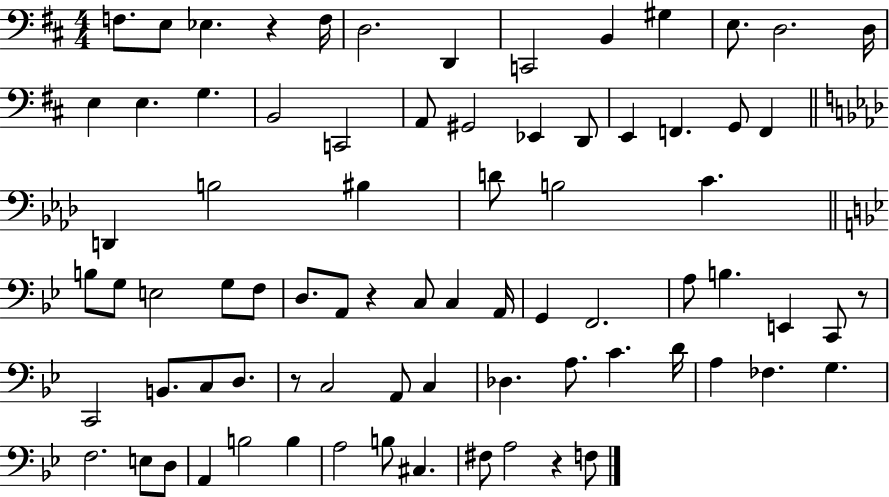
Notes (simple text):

F3/e. E3/e Eb3/q. R/q F3/s D3/h. D2/q C2/h B2/q G#3/q E3/e. D3/h. D3/s E3/q E3/q. G3/q. B2/h C2/h A2/e G#2/h Eb2/q D2/e E2/q F2/q. G2/e F2/q D2/q B3/h B#3/q D4/e B3/h C4/q. B3/e G3/e E3/h G3/e F3/e D3/e. A2/e R/q C3/e C3/q A2/s G2/q F2/h. A3/e B3/q. E2/q C2/e R/e C2/h B2/e. C3/e D3/e. R/e C3/h A2/e C3/q Db3/q. A3/e. C4/q. D4/s A3/q Fb3/q. G3/q. F3/h. E3/e D3/e A2/q B3/h B3/q A3/h B3/e C#3/q. F#3/e A3/h R/q F3/e